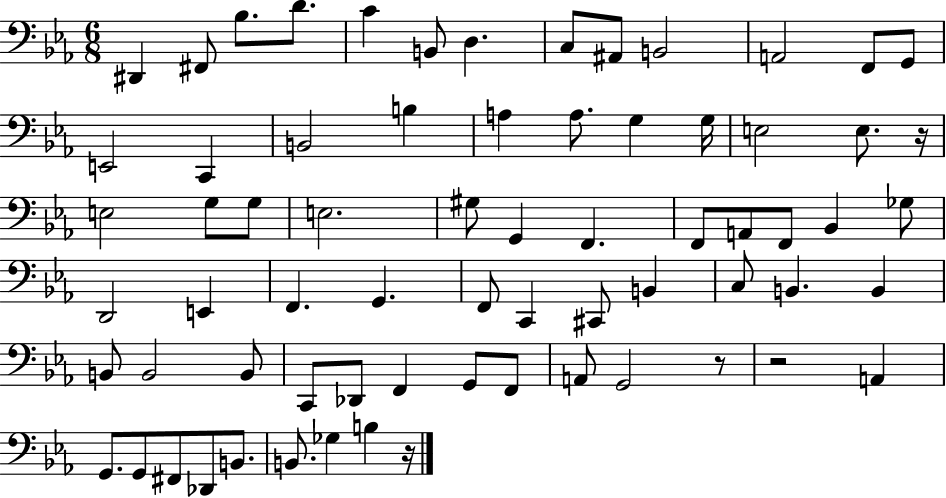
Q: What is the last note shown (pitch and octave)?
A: B3